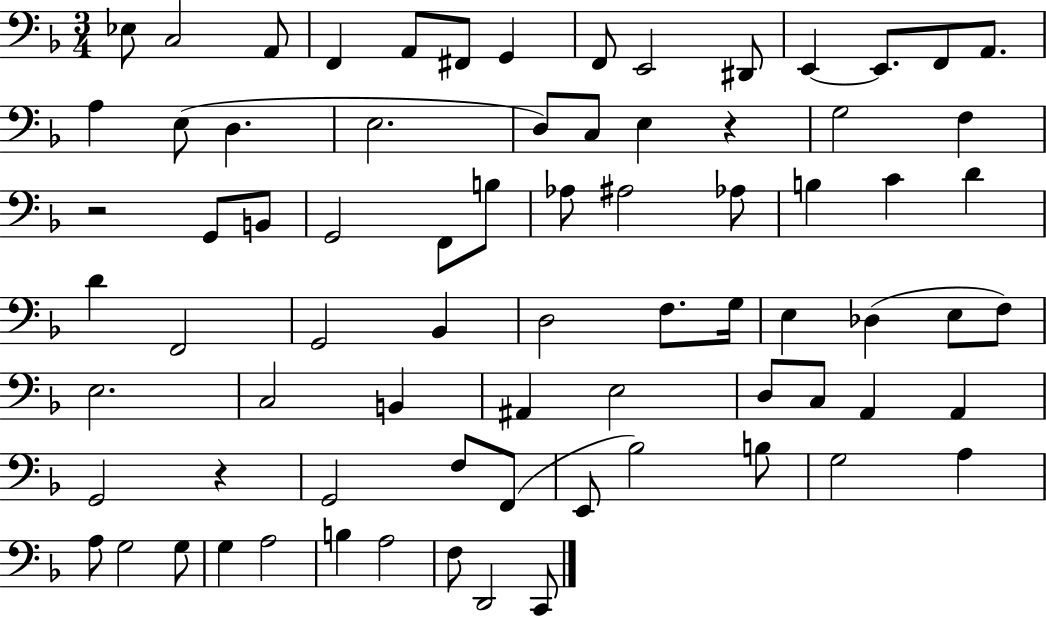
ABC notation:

X:1
T:
M:3/4
L:1/8
K:F clef=bass
_E, C,4 A,, | F,,2 A,, ^F,, G,,2 | F,, E,,4 ^D,, | E,,2- E,,3/2 F,, A,,3/2 |
A,2 (E, D,3 | E,6 | D,) C, E,2 z2 | G,4 F,2 |
z4 G,, =B,, | G,,4 F,, =B, | _A, ^A,4 _A, | =B,2 C2 D2 |
D2 F,,4 | G,,4 B,,2 | D,4 F,3/2 G,/2 | E,2 (_D,2 E, F,) |
E,6 | C,4 =B,,2 | ^A,,2 E,4 | D, C, A,,2 A,,2 |
G,,4 z2 | G,,4 F, (F,, | E,, B,4) =B, | G,4 A,2 |
A, G,4 G, | G,2 A,4 | =B,2 A,4 | F, D,,4 C,, |]